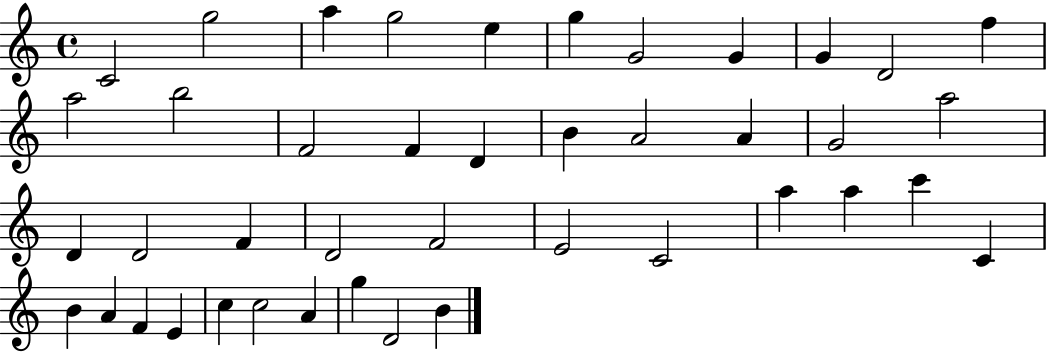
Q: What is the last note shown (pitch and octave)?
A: B4